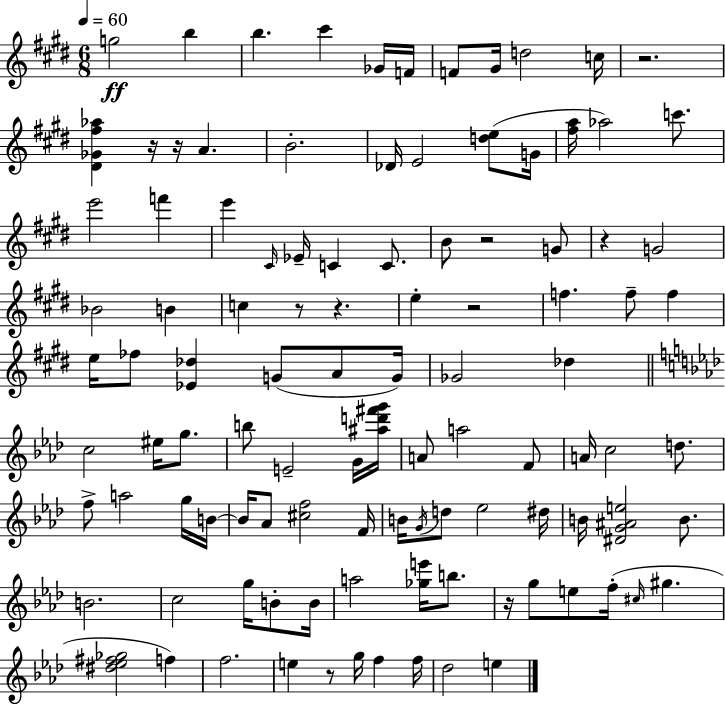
X:1
T:
M:6/8
L:1/8
Q:1/4=60
K:E
!ff!=g4 b2 | b3 c'2 _G/2 =F/2 | =F G/2 =d4 =c/2 | z6 |
[D_Gf_a]2 z/2 z/2 =A3 | .B6 | _D/2 E4 ([=de] =G/2 | [fa]/2 _a4) =c'3/2 |
e'4 =f'2 | e'2 {C/2} !tenuto!_E/2 =C2 =C3/2 | B z4 =G | z2 =G4 |
_B4 =B2 | =c2 z z3 | .e2 z4 | =f3 !tenuto!=f =f2 |
e/2 _f [_E_d]2 (=G A =G/2) | _G4 _d2 ||
K:Ab
c4 ^e/2 g3/2 | =b !tenuto!=E4 G/2 [^a=d'^f'g']/2 | =A =a4 F | =A/2 c4 =d3/2 |
!accent!f =a4 g/2 =B/2- | =B/2 A [^cf]4 F/2 | =B/2 {/G/2} =d e4 ^d/2 | =B/2 [^DG^A=e]4 =B3/2 |
=B6 | c4 g/2 .=B =B/2 | =a4 [_g=e']/2 =b3/2 | z/2 g =e (.f/2 {^c/2} ^g3 |
[^de^f_g]4 =f2) | f6 | =e2 z g/2 f2 f/2 | d4 =e2 |]